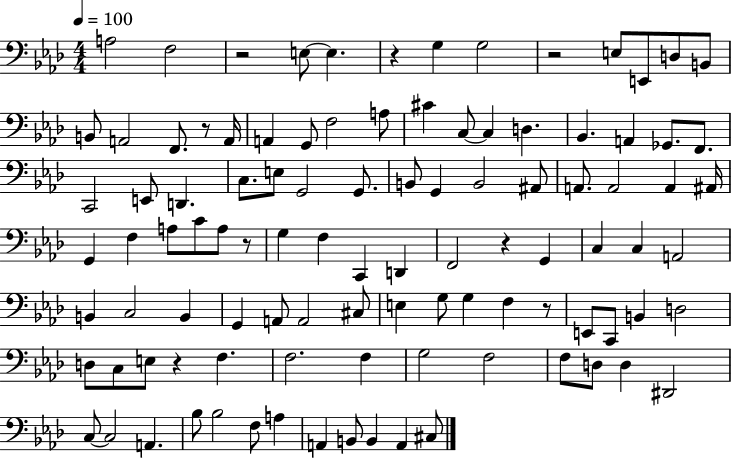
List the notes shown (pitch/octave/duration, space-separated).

A3/h F3/h R/h E3/e E3/q. R/q G3/q G3/h R/h E3/e E2/e D3/e B2/e B2/e A2/h F2/e. R/e A2/s A2/q G2/e F3/h A3/e C#4/q C3/e C3/q D3/q. Bb2/q. A2/q Gb2/e. F2/e. C2/h E2/e D2/q. C3/e. E3/e G2/h G2/e. B2/e G2/q B2/h A#2/e A2/e. A2/h A2/q A#2/s G2/q F3/q A3/e C4/e A3/e R/e G3/q F3/q C2/q D2/q F2/h R/q G2/q C3/q C3/q A2/h B2/q C3/h B2/q G2/q A2/e A2/h C#3/e E3/q G3/e G3/q F3/q R/e E2/e C2/e B2/q D3/h D3/e C3/e E3/e R/q F3/q. F3/h. F3/q G3/h F3/h F3/e D3/e D3/q D#2/h C3/e C3/h A2/q. Bb3/e Bb3/h F3/e A3/q A2/q B2/e B2/q A2/q C#3/e